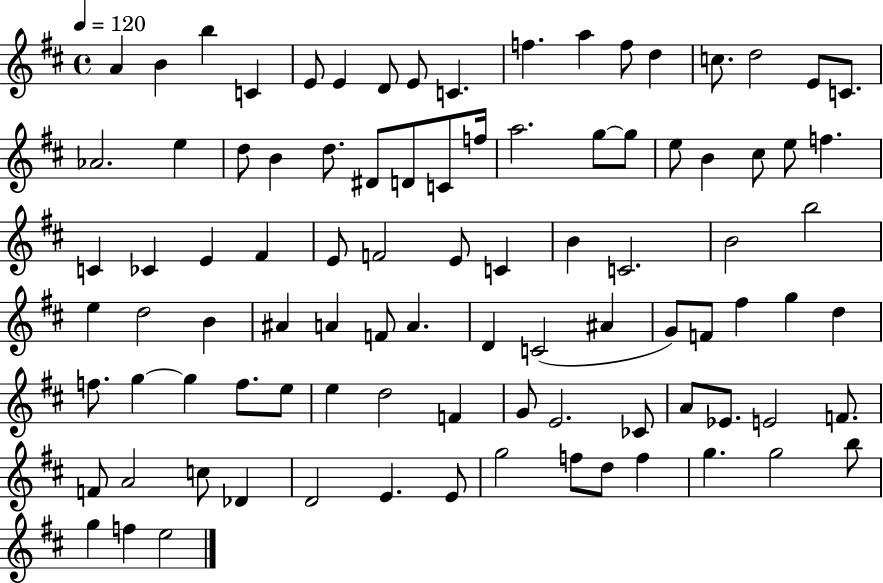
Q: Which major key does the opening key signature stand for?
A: D major